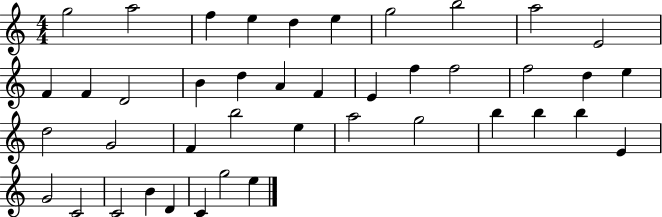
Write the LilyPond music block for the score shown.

{
  \clef treble
  \numericTimeSignature
  \time 4/4
  \key c \major
  g''2 a''2 | f''4 e''4 d''4 e''4 | g''2 b''2 | a''2 e'2 | \break f'4 f'4 d'2 | b'4 d''4 a'4 f'4 | e'4 f''4 f''2 | f''2 d''4 e''4 | \break d''2 g'2 | f'4 b''2 e''4 | a''2 g''2 | b''4 b''4 b''4 e'4 | \break g'2 c'2 | c'2 b'4 d'4 | c'4 g''2 e''4 | \bar "|."
}